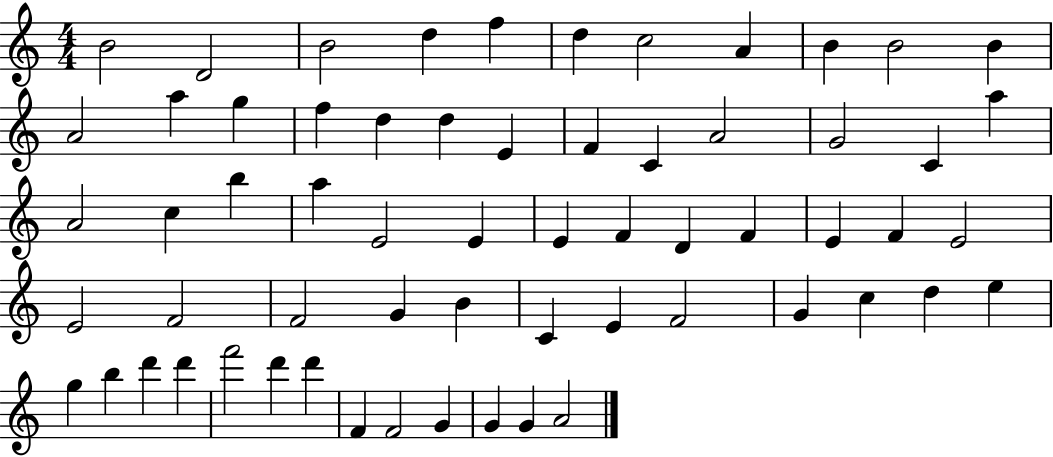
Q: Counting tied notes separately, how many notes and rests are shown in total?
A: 62